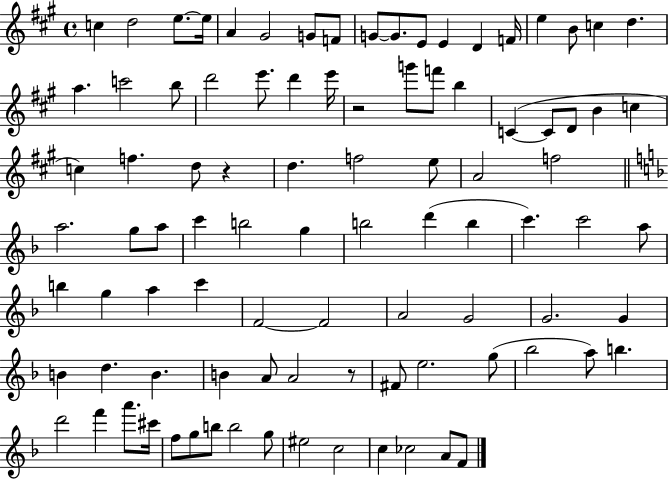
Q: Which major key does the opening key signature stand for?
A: A major